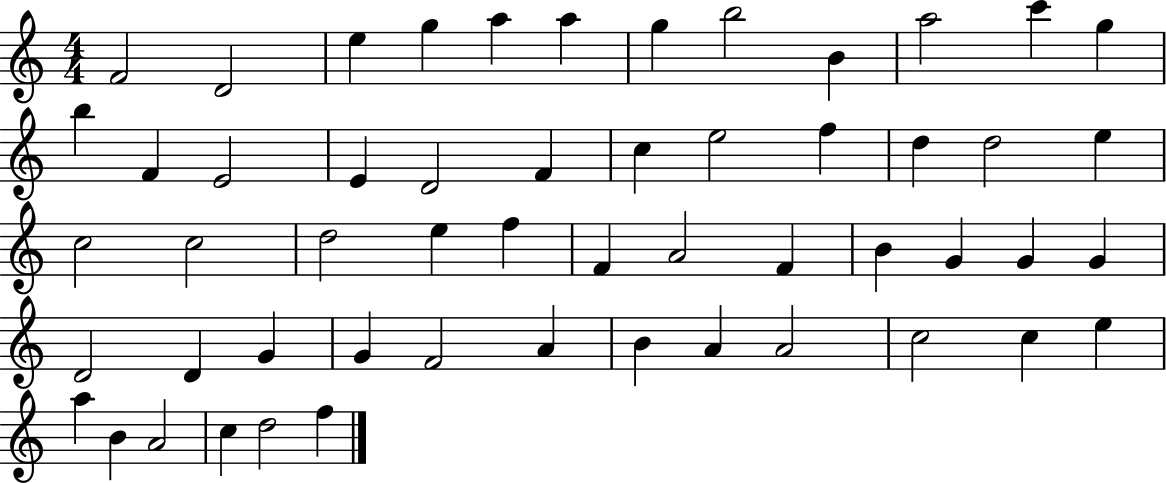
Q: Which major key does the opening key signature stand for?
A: C major